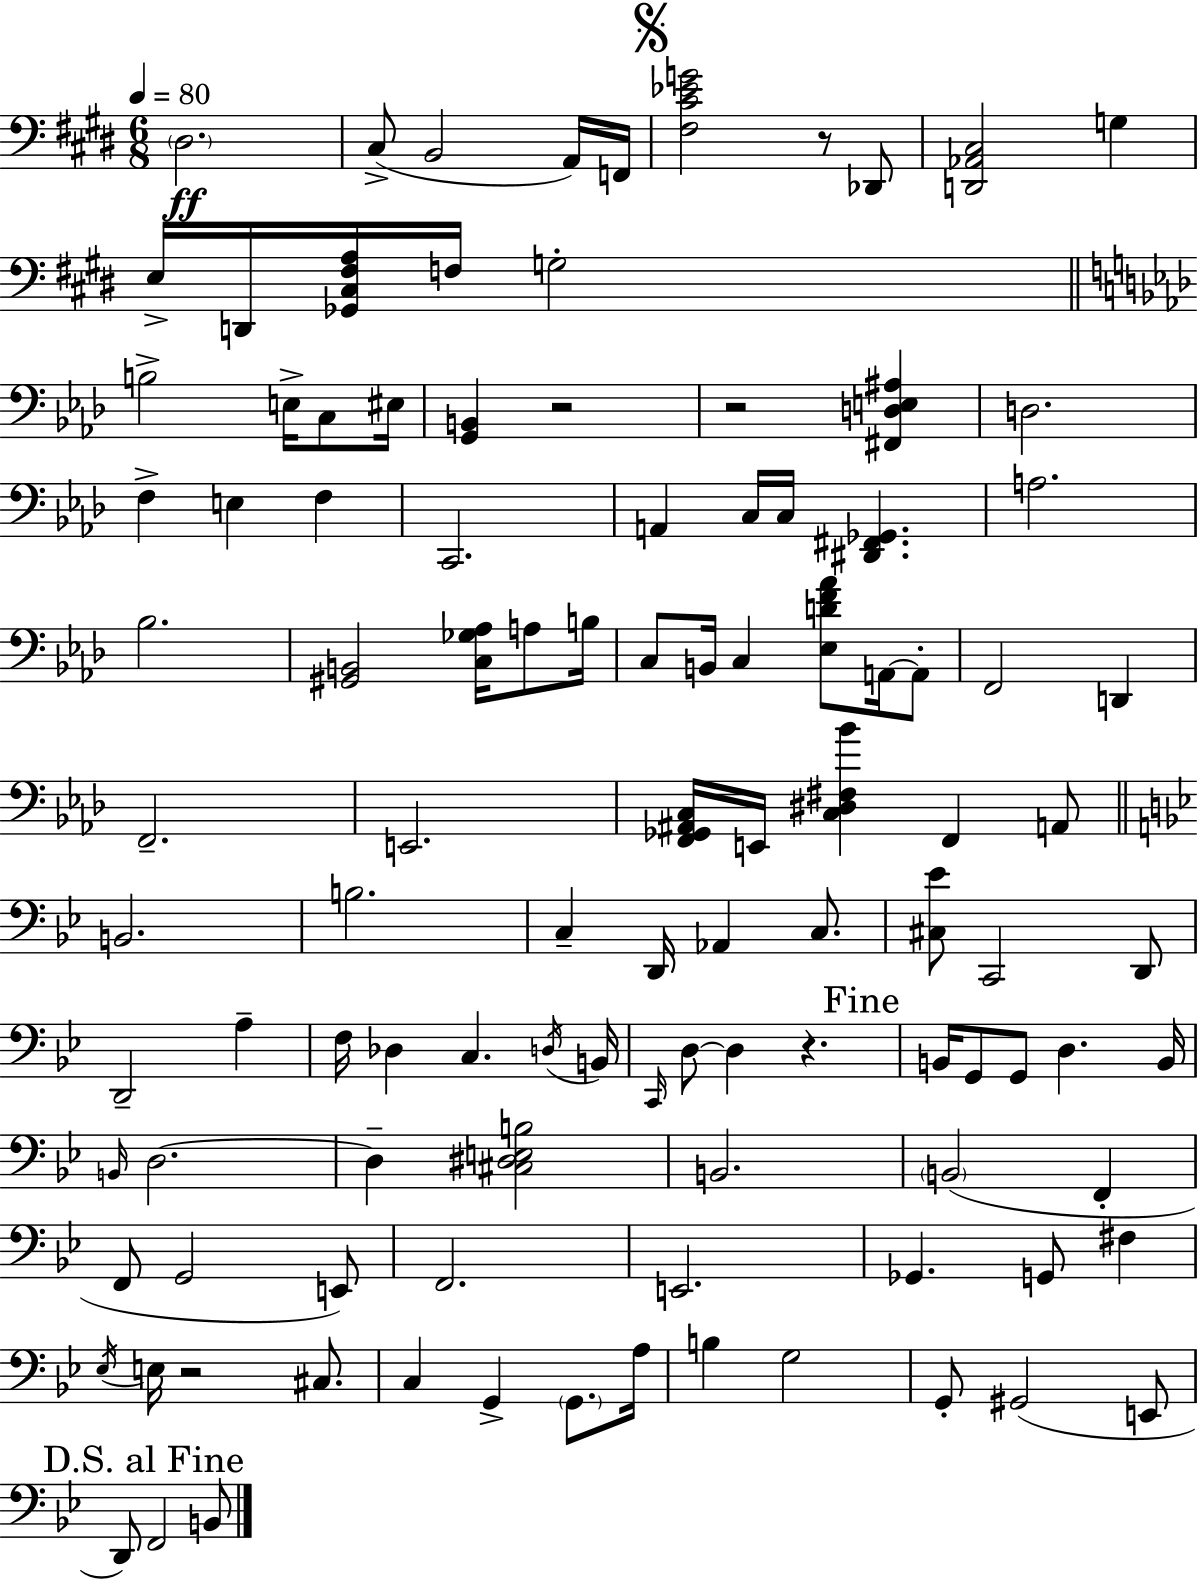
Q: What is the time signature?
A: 6/8